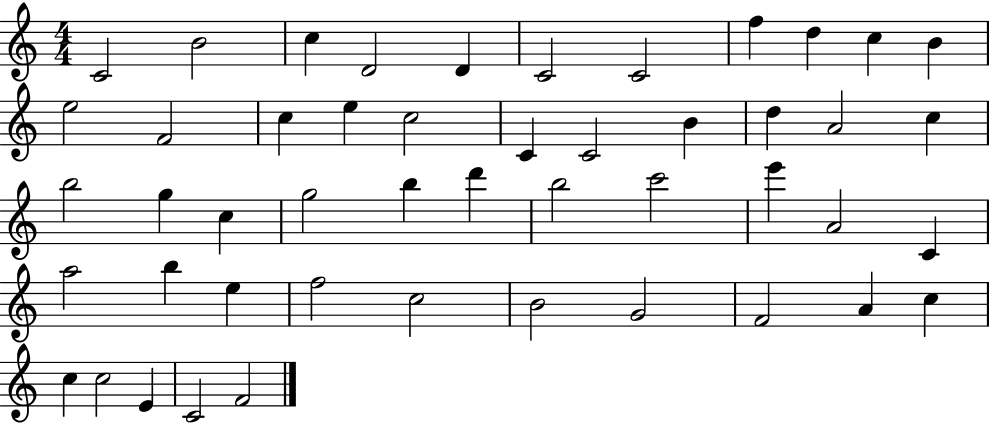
C4/h B4/h C5/q D4/h D4/q C4/h C4/h F5/q D5/q C5/q B4/q E5/h F4/h C5/q E5/q C5/h C4/q C4/h B4/q D5/q A4/h C5/q B5/h G5/q C5/q G5/h B5/q D6/q B5/h C6/h E6/q A4/h C4/q A5/h B5/q E5/q F5/h C5/h B4/h G4/h F4/h A4/q C5/q C5/q C5/h E4/q C4/h F4/h